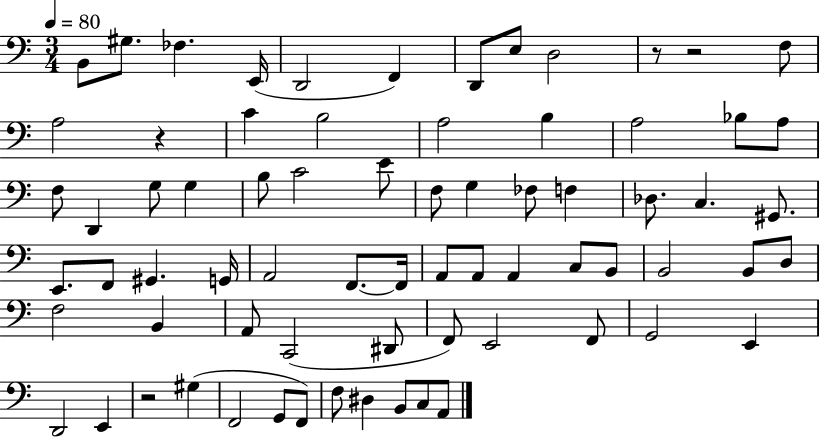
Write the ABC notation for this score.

X:1
T:
M:3/4
L:1/8
Q:1/4=80
K:C clef=bass
B,, ^G,3/2 _F,3 (E,,/2 | D,,4 F,,2) | D,, E, D,4 | z z4 F, |
A,4 z2 | C2 B,4 | A,4 B,2 | A,4 _B, A, |
F, D,,2 G, G,2 | B, C4 E | F, G,2 _F, =F,2 | _D,3/2 C,3 ^G,,3/2 |
E,,3/2 F,, ^G,,3 =G,,/2 | A,,4 F,,3/2- F,,/2 | A,, A,, A,,2 C, B,, | B,,4 B,, D, |
F,4 B,,2 | A,, (C,,4 ^D,, | F,,) E,,4 F,, | G,,4 E,,2 |
D,,4 E,,2 | z4 (^G,2 | F,,4 G,, F,,) | F, ^D,2 B,, C, A,, |]